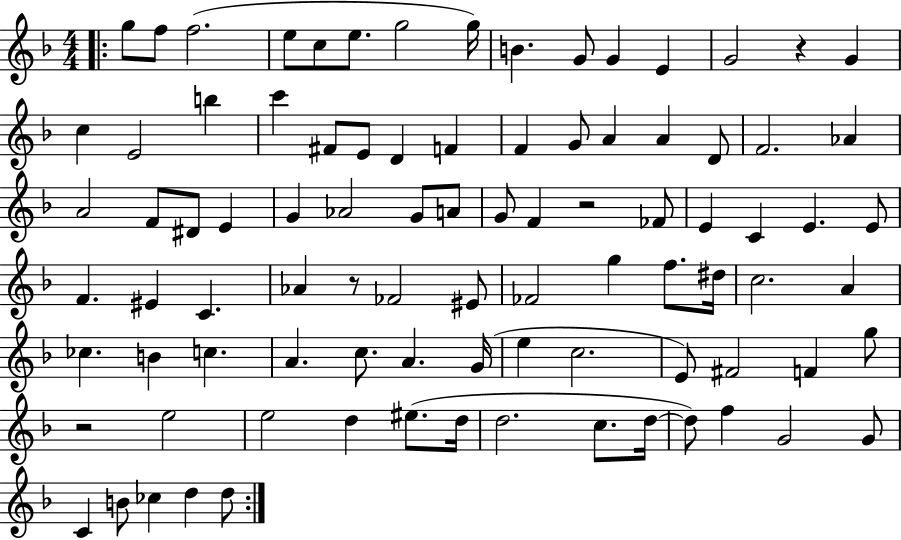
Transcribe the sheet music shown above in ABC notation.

X:1
T:
M:4/4
L:1/8
K:F
|: g f (f6 | e c e3/2 g4 g/2) | =B3 G G2 E2 | G4 z2 G2 |
c2 E4 =b2 | c'2 ^F E D2 =F2 | F2 G A2 A2 D | F6 _A2 |
A4 F ^D E2 | G2 _A4 G =A | G F2 z4 _F | E2 C2 E3 E |
F3 ^E2 C3 | _A2 z _F4 ^E | _F4 g2 =f3/2 ^d/2 | c6 A2 |
_c3 =B2 =c3 | A3 c3/2 A3 (G/2 | e2 c6 | E) ^F4 =F2 g |
z4 e4 | e4 d2 (^e3/2 d/2 | d6 c3/2 d/2- | d) f2 G4 G |
C2 =B _c2 d2 d :|